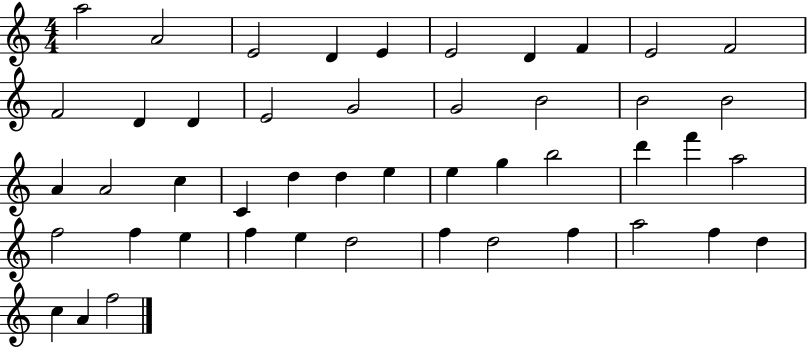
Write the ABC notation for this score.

X:1
T:
M:4/4
L:1/8
K:C
a4 A4 | E4 D2 E2 | E4 D2 F2 | E4 F4 |
F4 D2 D2 | E4 G4 | G4 B4 | B4 B4 |
A2 A4 c2 | C2 d2 d2 e2 | e2 g2 b4 | d'2 f'2 a4 |
f4 f2 e2 | f2 e2 d4 | f2 d4 f2 | a4 f2 d2 |
c2 A2 f4 |]